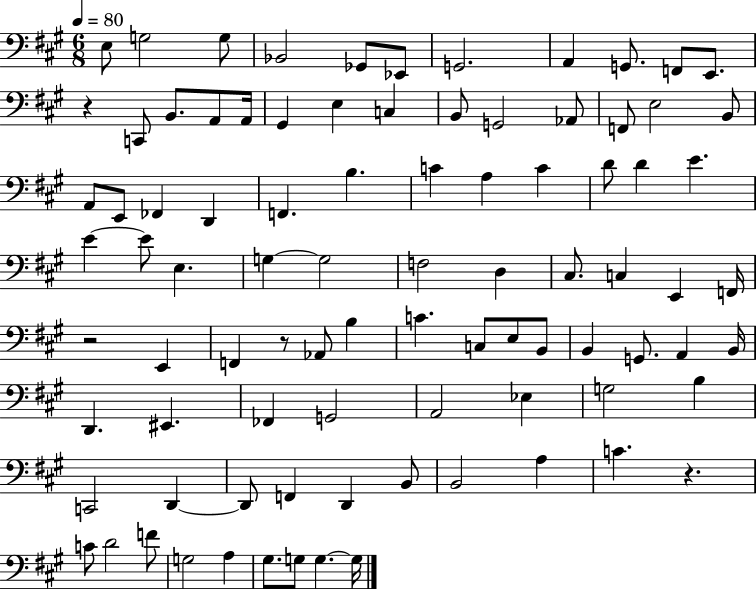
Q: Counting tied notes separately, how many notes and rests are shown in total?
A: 89